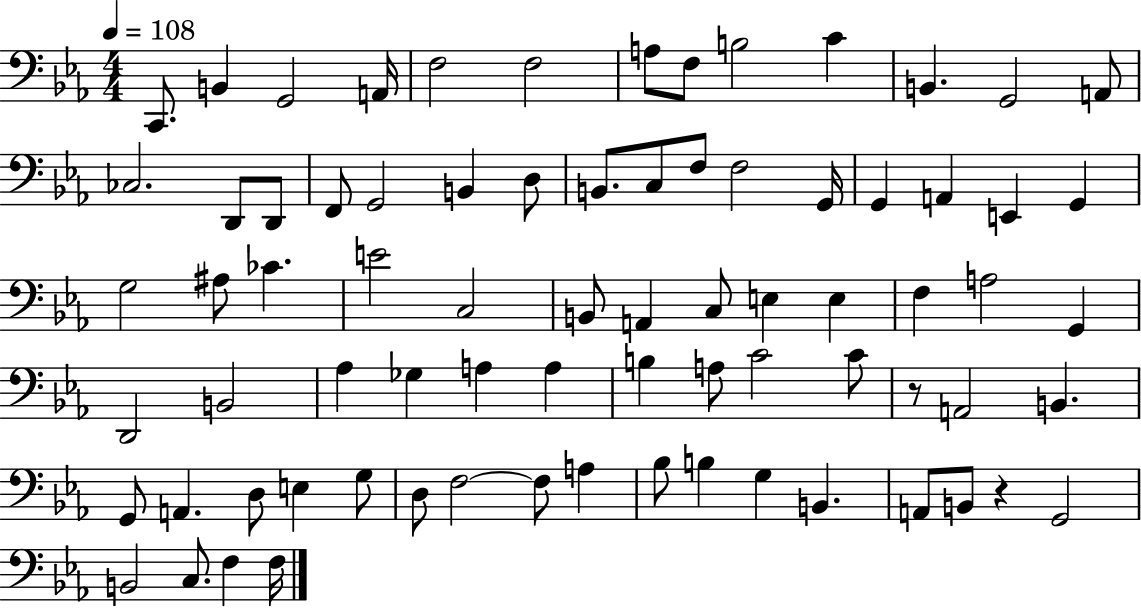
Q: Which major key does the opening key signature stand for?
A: Eb major